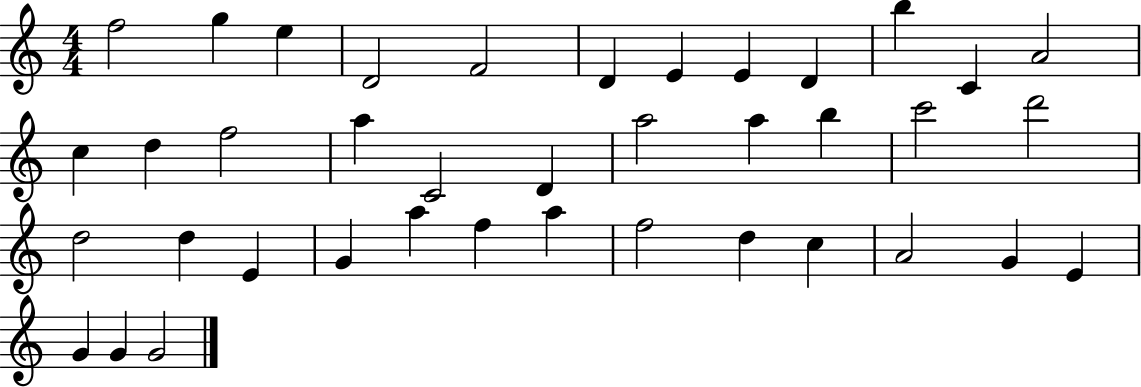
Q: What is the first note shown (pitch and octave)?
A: F5